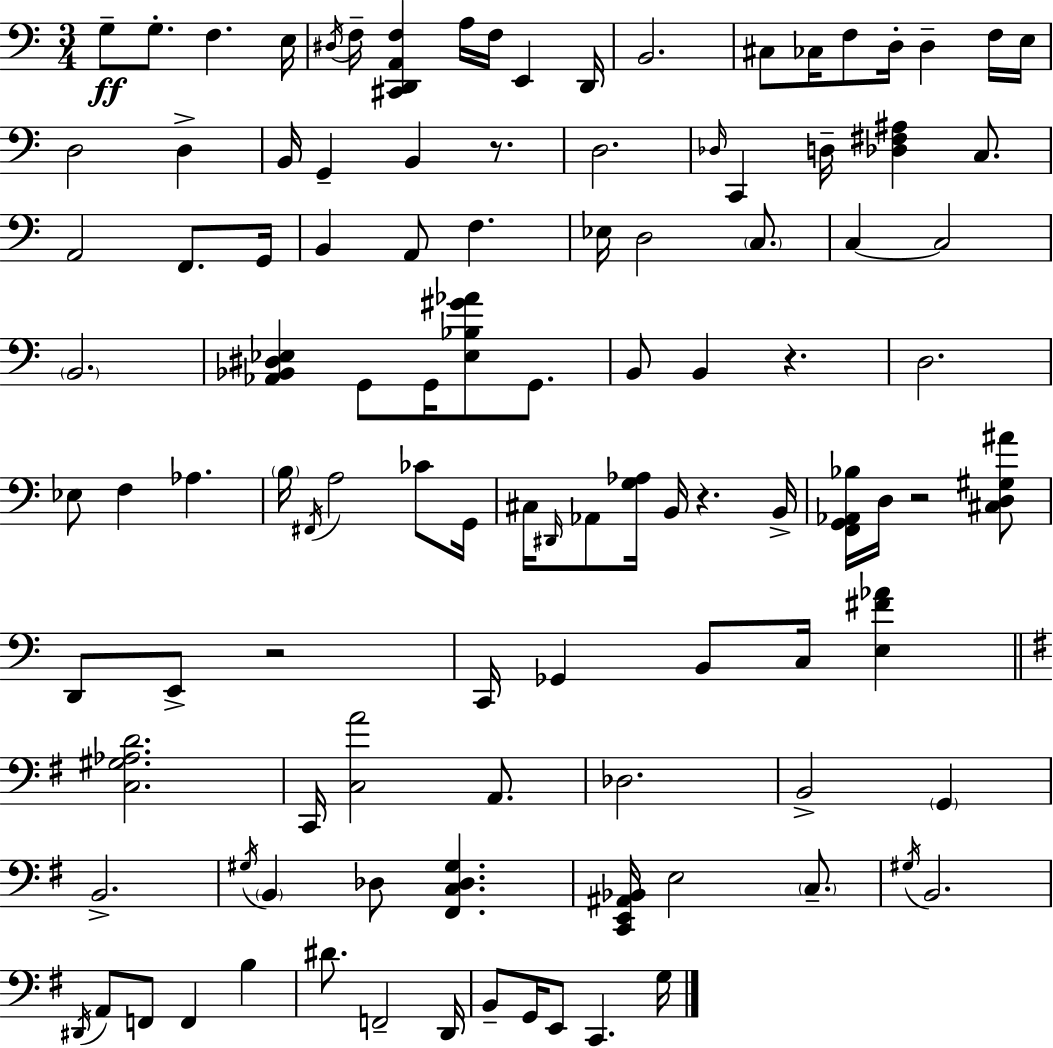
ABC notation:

X:1
T:
M:3/4
L:1/8
K:C clef=bass
!ff!!tenuto!G, .G,3/2 F,3 E,/2 | {/^D,/2} !tenuto!F,/2 [^C,,=D,,A,,F,]2 A,/2 F,/2 E,,2 =D,,/2 | B,,6 | ^C, _C,/2 F, .D,/2 !tenuto!D,2 F,/2 E,/2 |
D,4 !accent!D,2 | B,,/2 !tenuto!G,,2 B,,2 z3/2 | D,6 | {_D,/2} C,,2 !tenuto!=D,/2 [_D,^F,^A,]2 C,3/2 |
A,,4 F,,3/2 G,,/2 | B,,2 A,, F,3 | _E,/2 D,4 C,3/2 | C,2- C,4 |
B,,6 | [_A,,_B,,^D,_E,]2 G,, G,,/2 [_E,_B,^G_A] =G,,3/2 | B,, B,,2 z3 | D,6 |
_E, F,2 _A,3 | B,/2 {/^F,,/2} A,4 _C G,,/2 | ^C,/2 {^D,,/2} _A,, [G,_A,]/2 B,,/2 z3 !accent!B,,/2 | [F,,G,,_A,,_B,]/2 D,/2 z4 [^C,D,^G,^A] |
D,, !accent!E,, z4 | C,,/2 _G,,2 B,, C,/2 [E,^F_A]2 ||
K:G clef=bass
[C,^G,_A,D]6 | C,,/2 [C,A]4 A,,3/2 | _D,6 | !accent!B,,4 G,,2 |
!accent!B,,6 | {/^G,/2} B,,2 _D, [F,,C,_D,^G,]3 | [C,,E,,^A,,_B,,]/2 E,4 !tenuto!C,3/2 | {/^G,/2} B,,6 |
{/^D,,/2} A,, =F,, =F,,2 B,2 | ^D3/2 !tenuto!=F,,4 =D,,/2 | !tenuto!B,, G,,/2 E,, C,,3 G,/2 |]